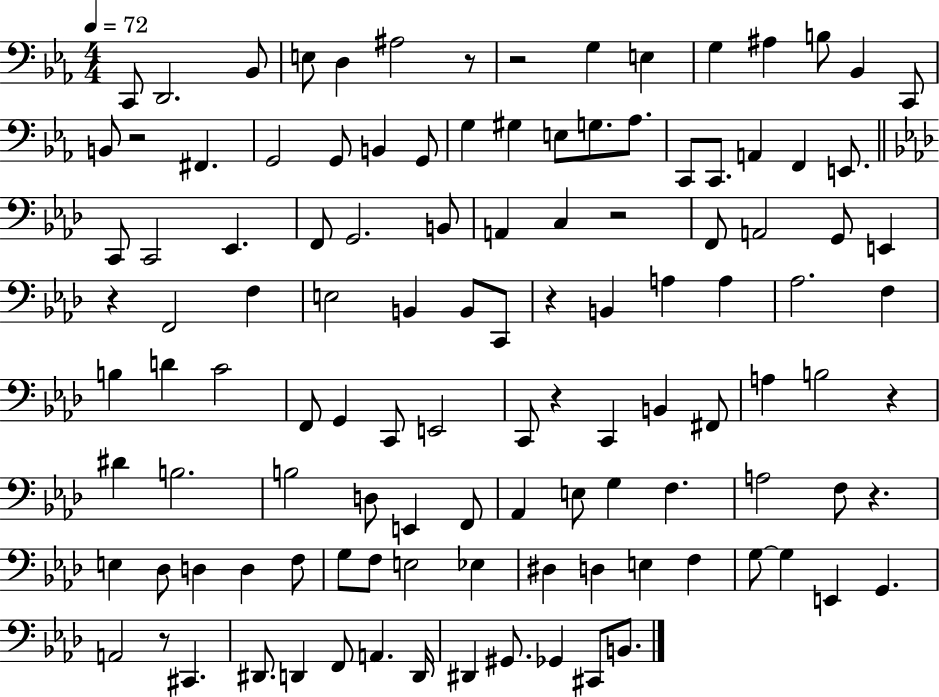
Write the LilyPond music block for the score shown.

{
  \clef bass
  \numericTimeSignature
  \time 4/4
  \key ees \major
  \tempo 4 = 72
  c,8 d,2. bes,8 | e8 d4 ais2 r8 | r2 g4 e4 | g4 ais4 b8 bes,4 c,8 | \break b,8 r2 fis,4. | g,2 g,8 b,4 g,8 | g4 gis4 e8 g8. aes8. | c,8 c,8. a,4 f,4 e,8. | \break \bar "||" \break \key aes \major c,8 c,2 ees,4. | f,8 g,2. b,8 | a,4 c4 r2 | f,8 a,2 g,8 e,4 | \break r4 f,2 f4 | e2 b,4 b,8 c,8 | r4 b,4 a4 a4 | aes2. f4 | \break b4 d'4 c'2 | f,8 g,4 c,8 e,2 | c,8 r4 c,4 b,4 fis,8 | a4 b2 r4 | \break dis'4 b2. | b2 d8 e,4 f,8 | aes,4 e8 g4 f4. | a2 f8 r4. | \break e4 des8 d4 d4 f8 | g8 f8 e2 ees4 | dis4 d4 e4 f4 | g8~ g4 e,4 g,4. | \break a,2 r8 cis,4. | dis,8. d,4 f,8 a,4. d,16 | dis,4 gis,8. ges,4 cis,8 b,8. | \bar "|."
}